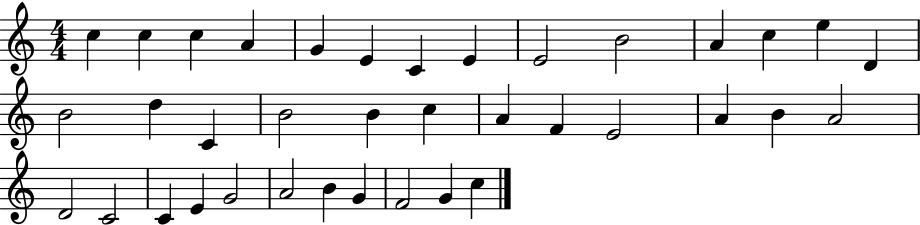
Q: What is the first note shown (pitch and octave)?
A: C5